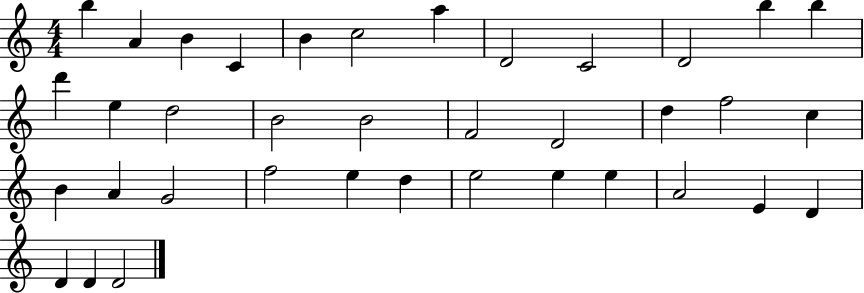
X:1
T:
M:4/4
L:1/8
K:C
b2 A2 B2 C2 | B2 c4 a2 | D4 C4 | D4 b2 b2 |
d'2 e2 d4 | B4 B4 | F4 D4 | d2 f4 c2 |
B2 A2 G4 | f4 e2 d2 | e4 e2 e2 | A4 E2 D2 |
D2 D2 D4 |]